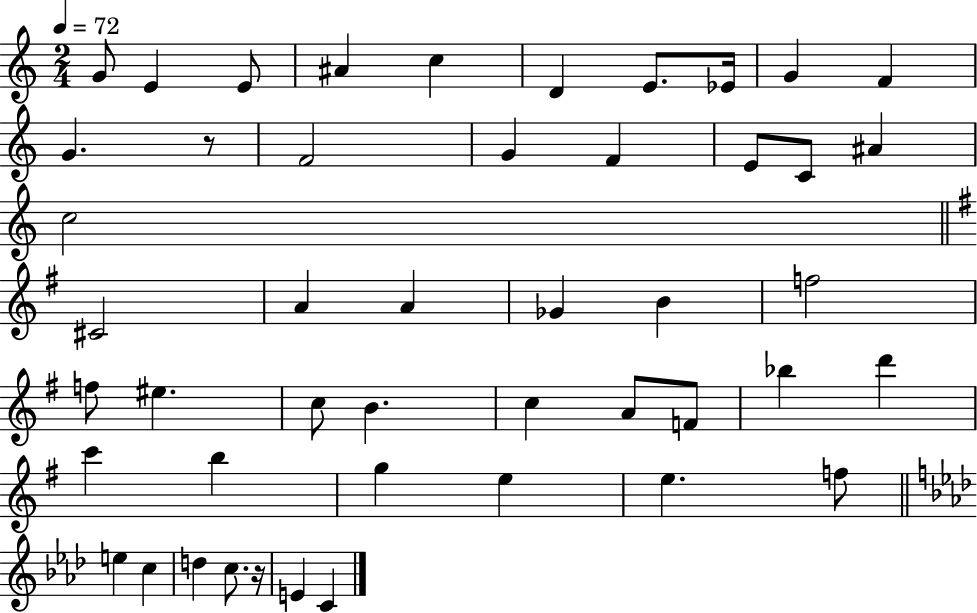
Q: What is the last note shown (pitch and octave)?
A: C4